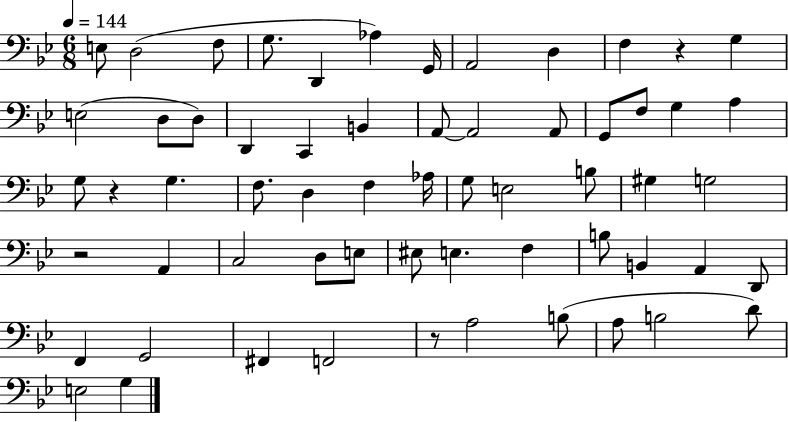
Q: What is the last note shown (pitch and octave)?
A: G3